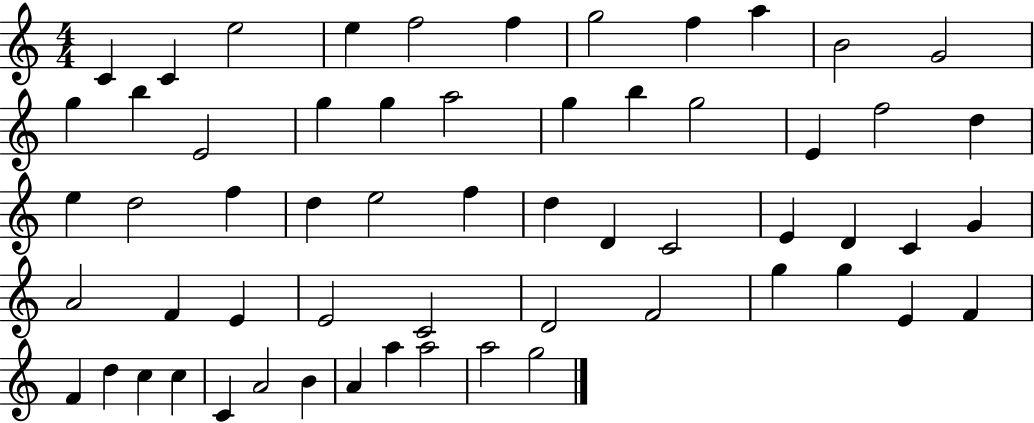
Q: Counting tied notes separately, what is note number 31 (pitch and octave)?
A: D4